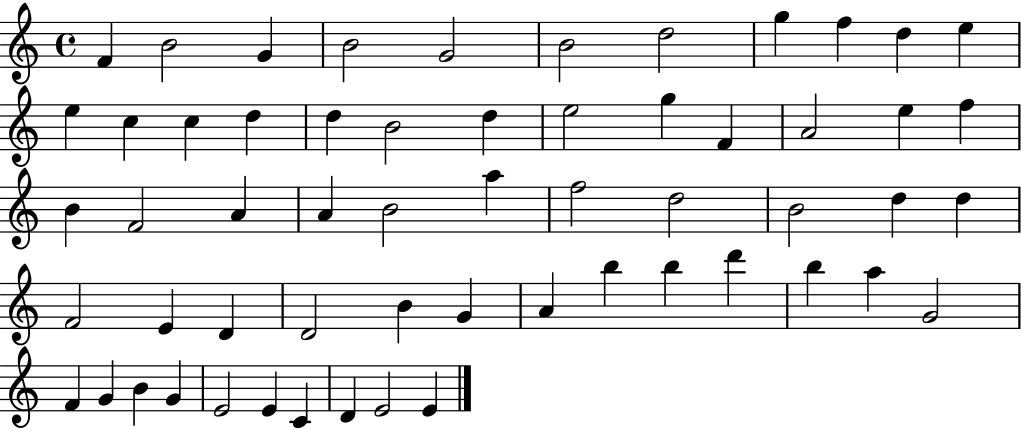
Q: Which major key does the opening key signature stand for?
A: C major